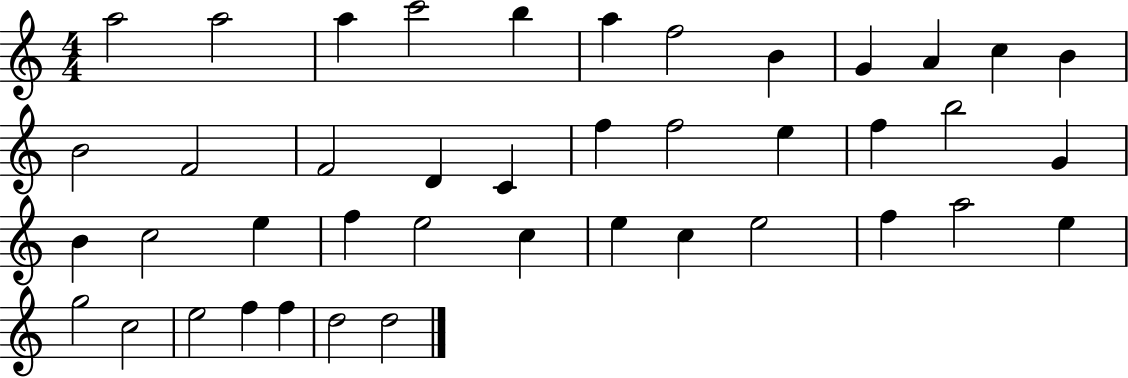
{
  \clef treble
  \numericTimeSignature
  \time 4/4
  \key c \major
  a''2 a''2 | a''4 c'''2 b''4 | a''4 f''2 b'4 | g'4 a'4 c''4 b'4 | \break b'2 f'2 | f'2 d'4 c'4 | f''4 f''2 e''4 | f''4 b''2 g'4 | \break b'4 c''2 e''4 | f''4 e''2 c''4 | e''4 c''4 e''2 | f''4 a''2 e''4 | \break g''2 c''2 | e''2 f''4 f''4 | d''2 d''2 | \bar "|."
}